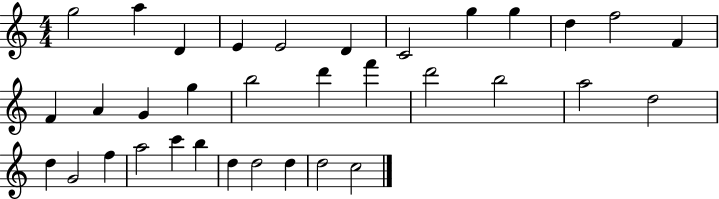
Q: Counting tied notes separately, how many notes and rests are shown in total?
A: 34